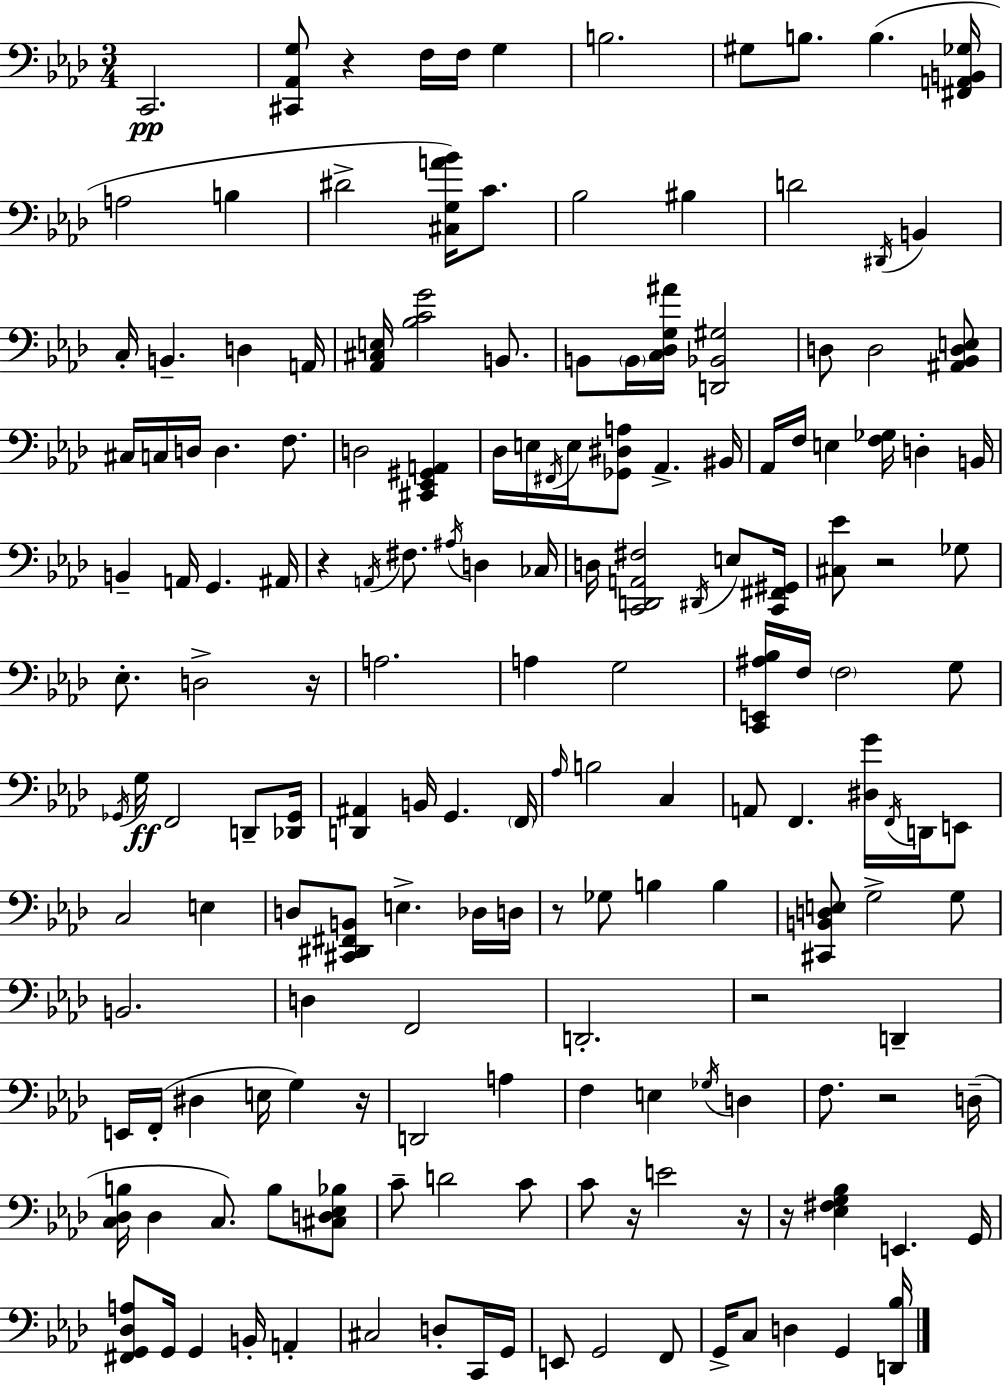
{
  \clef bass
  \numericTimeSignature
  \time 3/4
  \key aes \major
  c,2.\pp | <cis, aes, g>8 r4 f16 f16 g4 | b2. | gis8 b8. b4.( <fis, a, b, ges>16 | \break a2 b4 | dis'2-> <cis g a' bes'>16) c'8. | bes2 bis4 | d'2 \acciaccatura { dis,16 } b,4 | \break c16-. b,4.-- d4 a,16 | <aes, cis e>16 <bes c' g'>2 b,8. | b,8 \parenthesize b,16 <c des g ais'>16 <d, bes, gis>2 | d8 d2 <ais, bes, d e>8 | \break cis16 c16 d16 d4. f8. | d2 <cis, ees, gis, a,>4 | des16 e16 \acciaccatura { fis,16 } e16 <ges, dis a>8 aes,4.-> bis,16 | aes,16 f16 e4 <f ges>16 d4-. b,16 | \break b,4-- a,16 g,4. ais,16 | r4 \acciaccatura { a,16 } fis8. \acciaccatura { ais16 } d4 ces16 | d16 <c, d, a, fis>2 \acciaccatura { dis,16 } e8 <c, fis, gis,>16 | <cis ees'>8 r2 ges8 | \break ees8.-. d2-> r16 | a2. | a4 g2 | <c, e, ais bes>16 f16 \parenthesize f2 g8 | \break \acciaccatura { ges,16 } g16\ff f,2 d,8-- <des, ges,>16 | <d, ais,>4 b,16 g,4. \parenthesize f,16 | \grace { aes16 } b2 c4 | a,8 f,4. <dis g'>16 \acciaccatura { f,16 } d,16 e,8 | \break c2 e4 | d8 <cis, dis, fis, b,>8 e4.-> des16 d16 | r8 ges8 b4 b4 | <cis, b, d e>8 g2-> g8 | \break b,2. | d4 f,2 | d,2.-. | r2 d,4-- | \break e,16 f,16-.( dis4 e16 g4) r16 | d,2 a4 | f4 e4 \acciaccatura { ges16 } d4 | f8. r2 d16--( | \break <c des b>16 des4 c8.) b8 <cis d ees bes>8 | c'8-- d'2 c'8 | c'8 r16 e'2 r16 | r16 <ees fis g bes>4 e,4. g,16 | \break <fis, g, des a>8 g,16 g,4 b,16-. a,4-. | cis2 d8-. c,16 g,16 | e,8 g,2 f,8 | g,16-> c8 d4 g,4 <d, bes>16 | \break \bar "|."
}